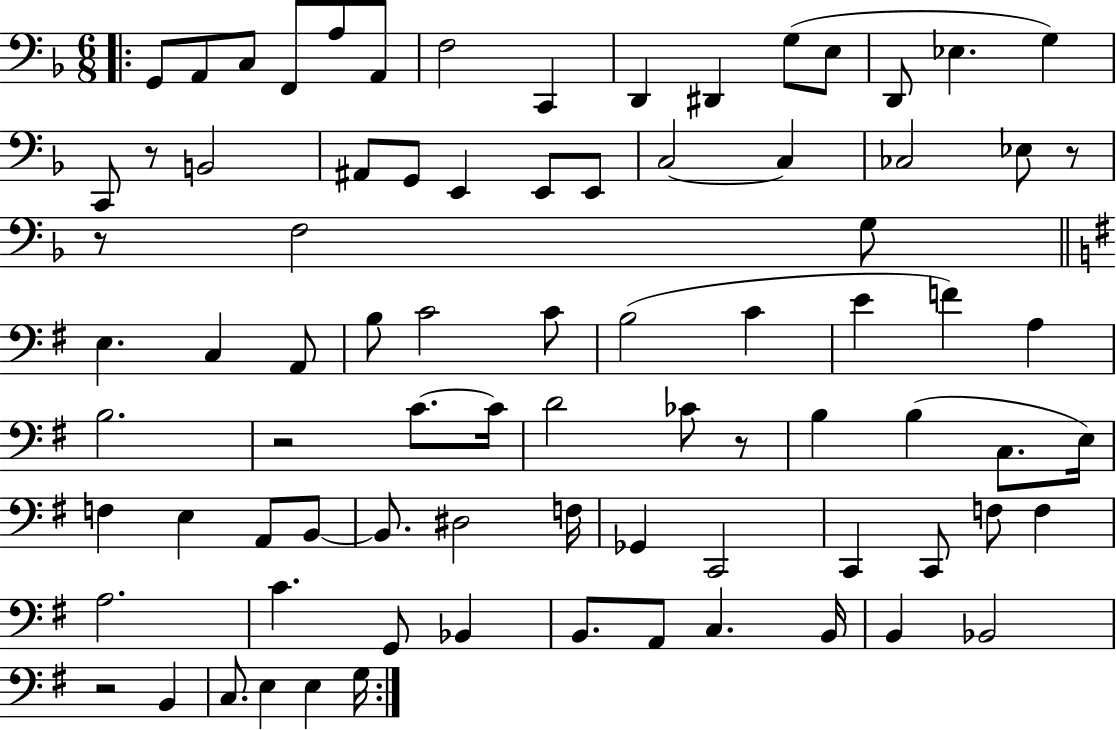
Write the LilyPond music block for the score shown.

{
  \clef bass
  \numericTimeSignature
  \time 6/8
  \key f \major
  \repeat volta 2 { \bar ".|:" g,8 a,8 c8 f,8 a8 a,8 | f2 c,4 | d,4 dis,4 g8( e8 | d,8 ees4. g4) | \break c,8 r8 b,2 | ais,8 g,8 e,4 e,8 e,8 | c2~ c4 | ces2 ees8 r8 | \break r8 f2 g8 | \bar "||" \break \key g \major e4. c4 a,8 | b8 c'2 c'8 | b2( c'4 | e'4 f'4) a4 | \break b2. | r2 c'8.~ c'16 | d'2 ces'8 r8 | b4 b4( c8. e16) | \break f4 e4 a,8 b,8~ | b,8. dis2 f16 | ges,4 c,2 | c,4 c,8 f8 f4 | \break a2. | c'4. g,8 bes,4 | b,8. a,8 c4. b,16 | b,4 bes,2 | \break r2 b,4 | c8. e4 e4 g16 | }
}